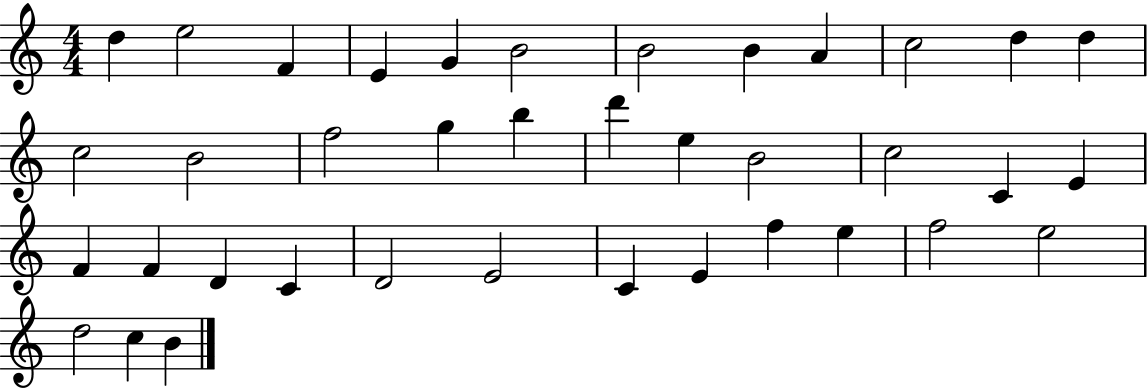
D5/q E5/h F4/q E4/q G4/q B4/h B4/h B4/q A4/q C5/h D5/q D5/q C5/h B4/h F5/h G5/q B5/q D6/q E5/q B4/h C5/h C4/q E4/q F4/q F4/q D4/q C4/q D4/h E4/h C4/q E4/q F5/q E5/q F5/h E5/h D5/h C5/q B4/q